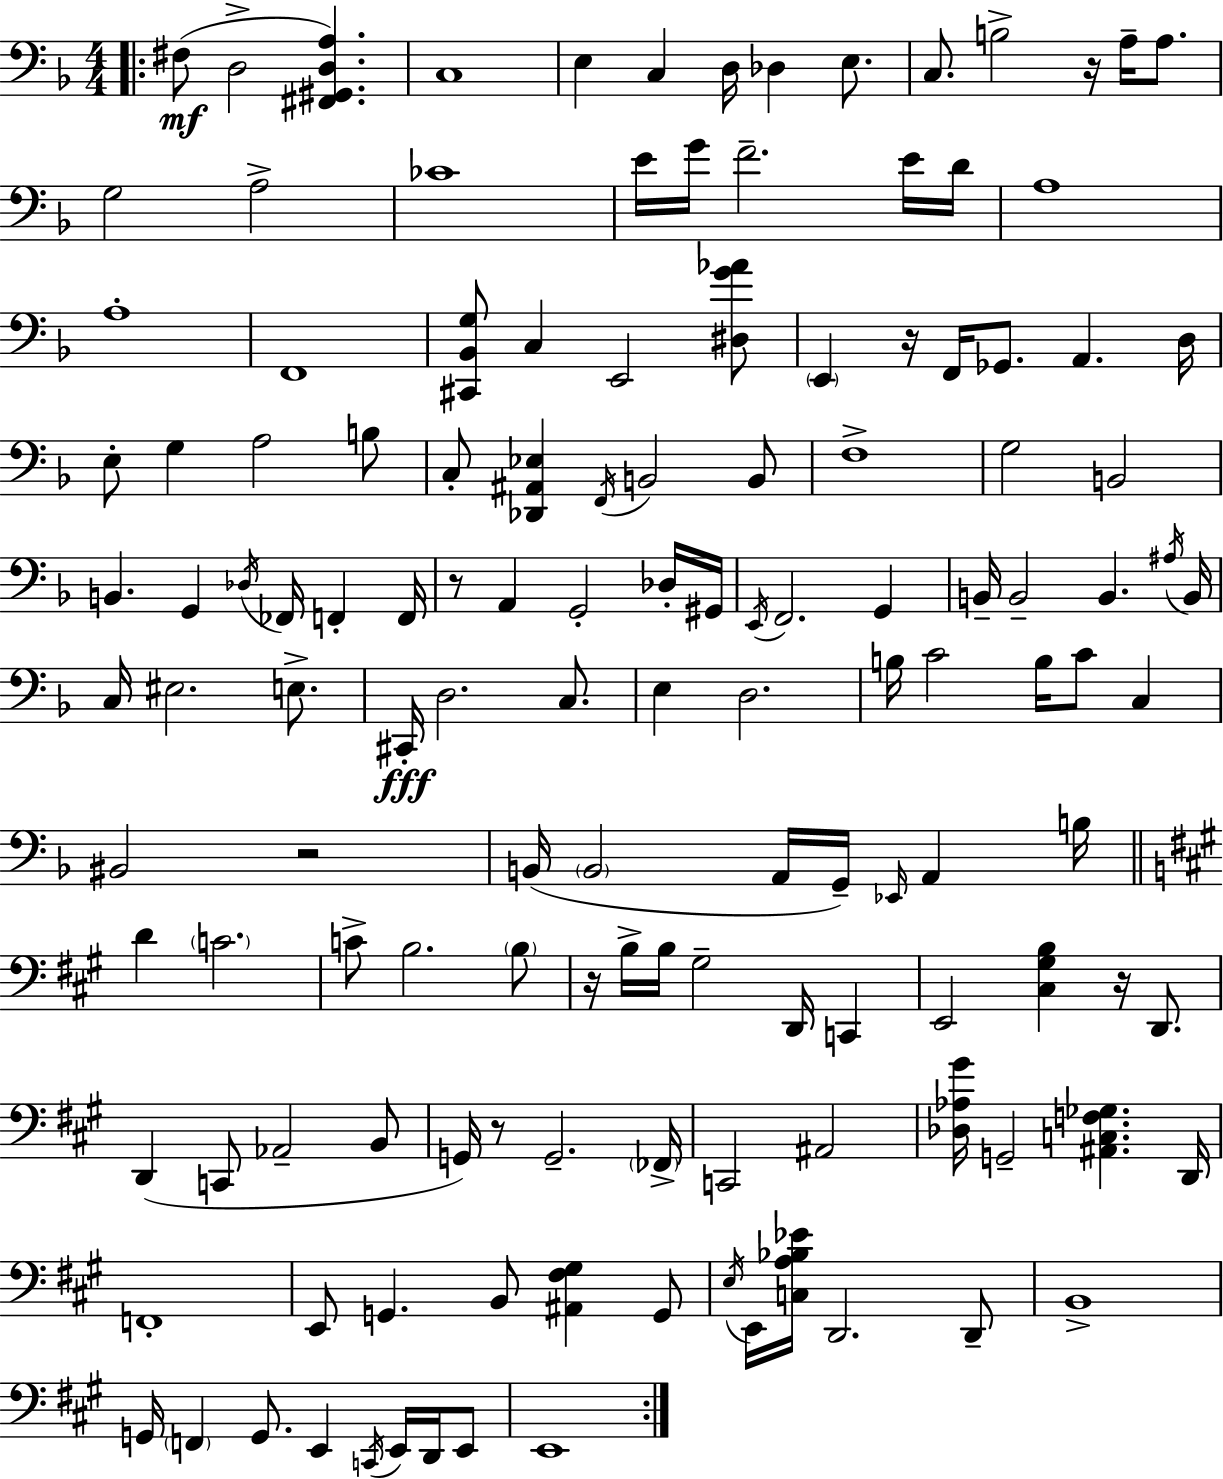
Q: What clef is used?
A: bass